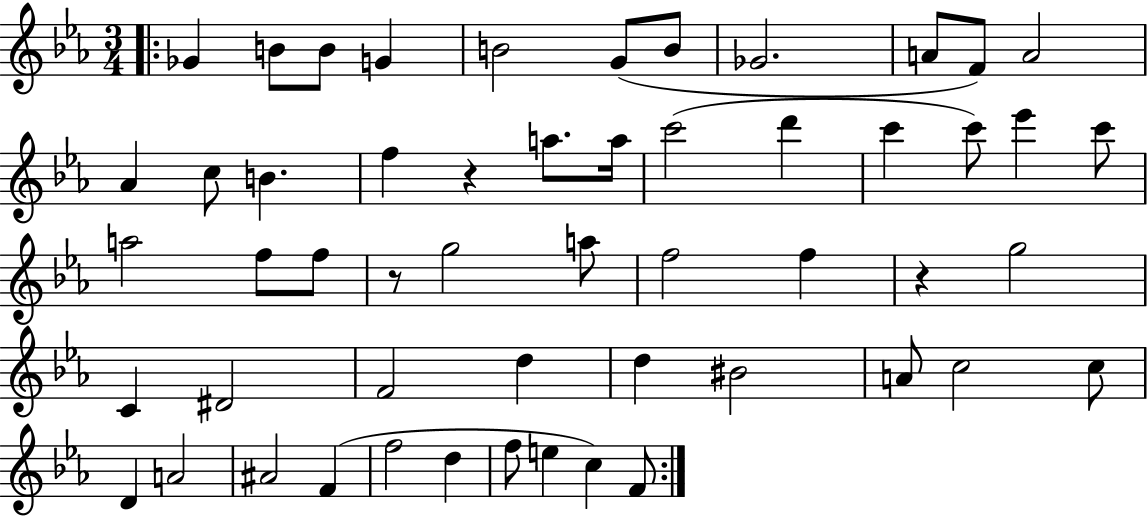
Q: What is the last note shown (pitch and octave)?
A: F4